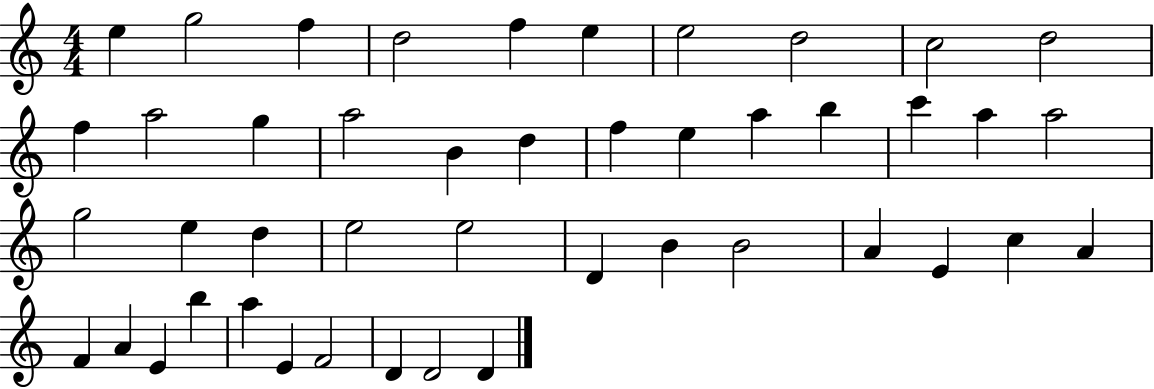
X:1
T:
M:4/4
L:1/8
K:C
e2 g4 f2 | d4 f2 e2 | e4 d4 | c4 d4 |
f2 a4 g2 | a4 B2 d2 | f2 e2 a2 b2 | c'2 a2 a4 |
g4 e2 d2 | e4 e4 | D2 B2 B4 | A2 E2 c2 A2 |
F2 A2 E2 b2 | a2 E2 F4 | D2 D4 D2 |]